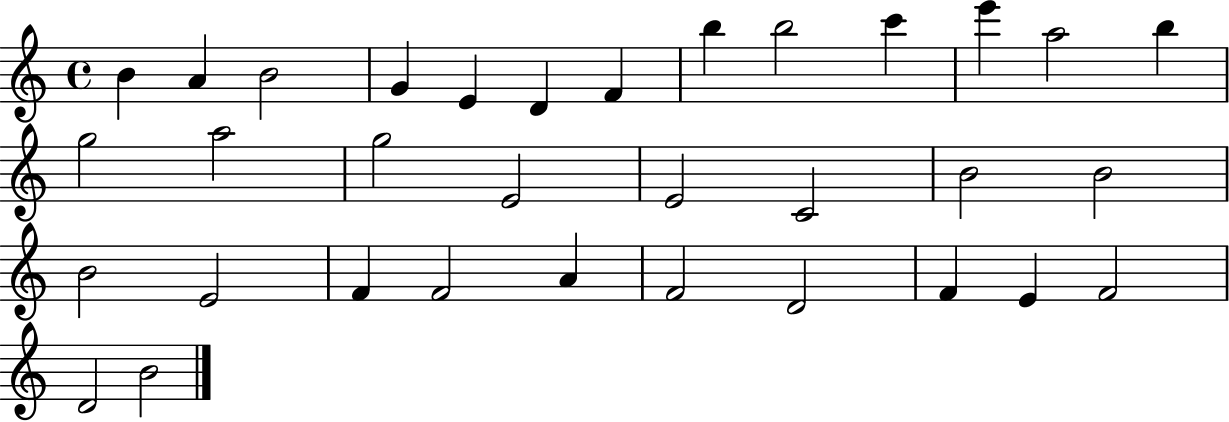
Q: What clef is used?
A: treble